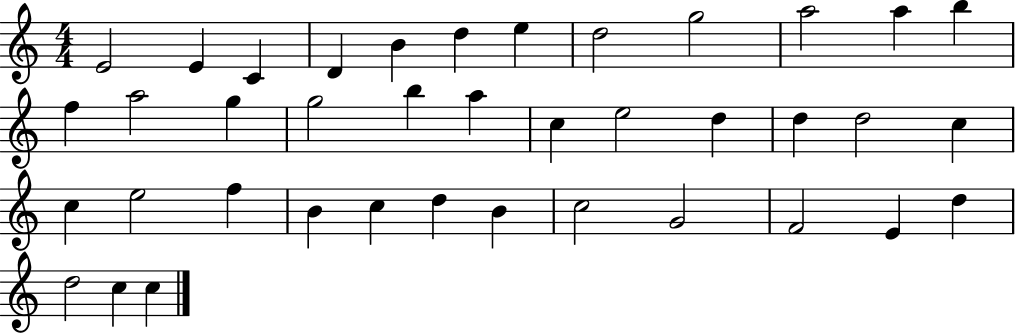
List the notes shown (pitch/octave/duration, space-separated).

E4/h E4/q C4/q D4/q B4/q D5/q E5/q D5/h G5/h A5/h A5/q B5/q F5/q A5/h G5/q G5/h B5/q A5/q C5/q E5/h D5/q D5/q D5/h C5/q C5/q E5/h F5/q B4/q C5/q D5/q B4/q C5/h G4/h F4/h E4/q D5/q D5/h C5/q C5/q